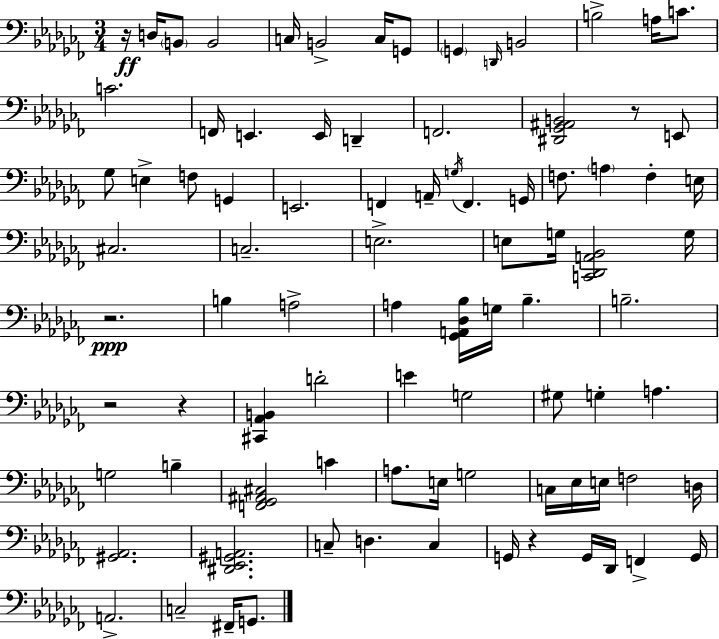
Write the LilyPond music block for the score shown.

{
  \clef bass
  \numericTimeSignature
  \time 3/4
  \key aes \minor
  r16\ff d16 \parenthesize b,8 b,2 | c16 b,2-> c16 g,8 | \parenthesize g,4 \grace { d,16 } b,2 | b2-> a16 c'8. | \break c'2. | f,16 e,4. e,16 d,4-- | f,2. | <dis, ges, ais, b,>2 r8 e,8 | \break ges8 e4-> f8 g,4 | e,2. | f,4 a,16-- \acciaccatura { g16 } f,4. g,16 | f8. \parenthesize a4 f4-. e16 | \break cis2. | c2.-- | e2.-> | e8 g16 <c, des, a, bes,>2 g16 | \break r2.\ppp | b4 a2-> | a4 <ges, a, des bes>16 g16 bes4.-- | b2.-- | \break r2 r4 | <cis, aes, b,>4 d'2-. | e'4 g2 | gis8 g4-. a4. | \break g2 b4-- | <f, ges, ais, cis>2 c'4 | a8. e16 g2 | c16 ees16 e16 f2 d16 | \break <gis, aes,>2. | <dis, ees, gis, a,>2. | c8-- d4. c4 | g,16 r4 g,16 des,16 f,4-> g,16 | \break a,2.-> | c2-- fis,16-- g,8. | \bar "|."
}